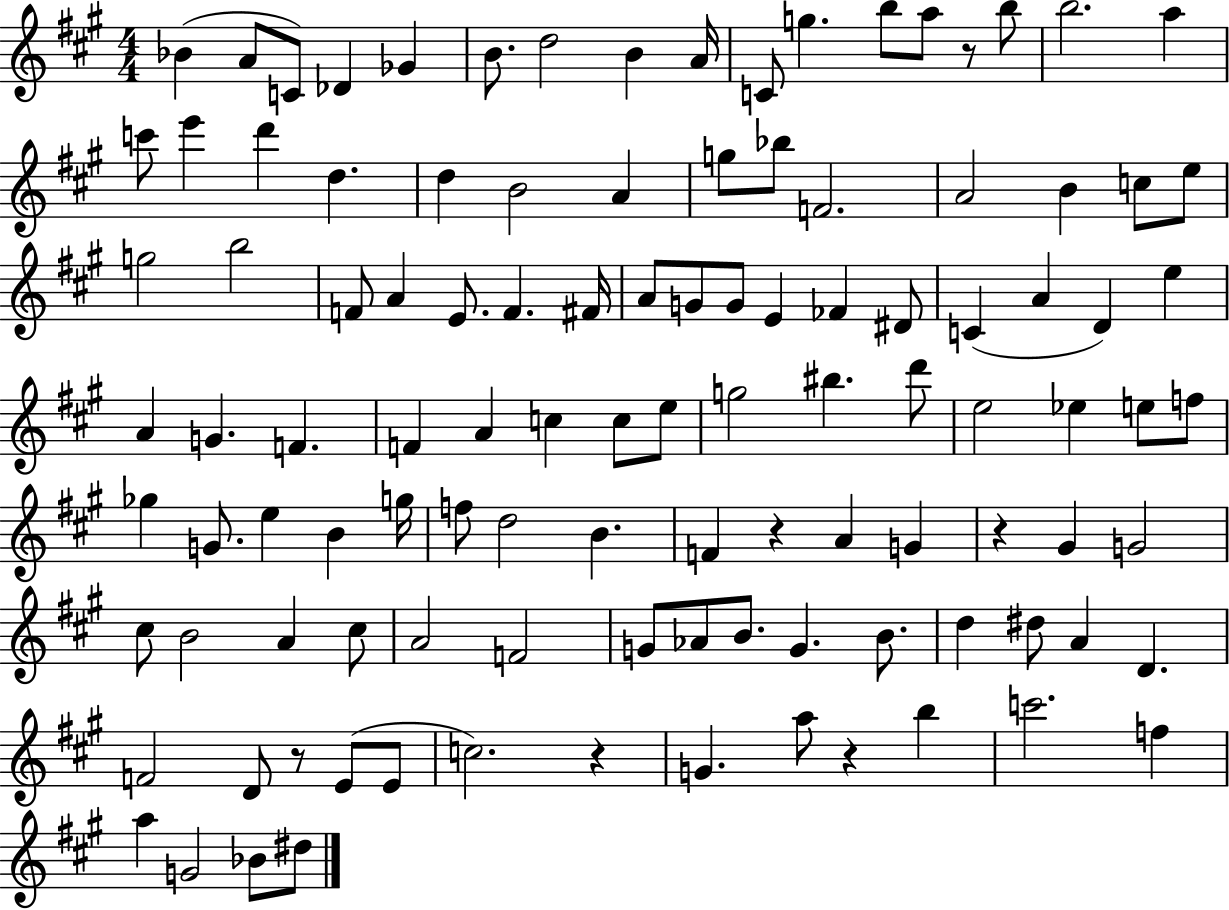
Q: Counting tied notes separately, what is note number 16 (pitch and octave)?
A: A5